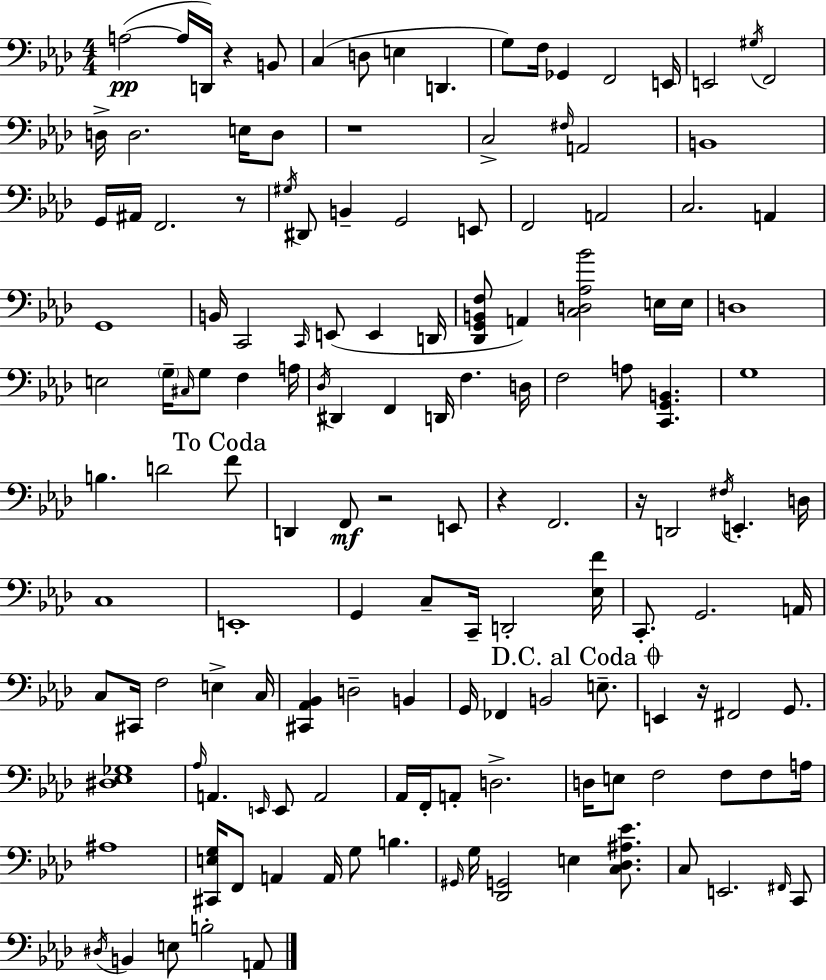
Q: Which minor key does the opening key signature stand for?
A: F minor